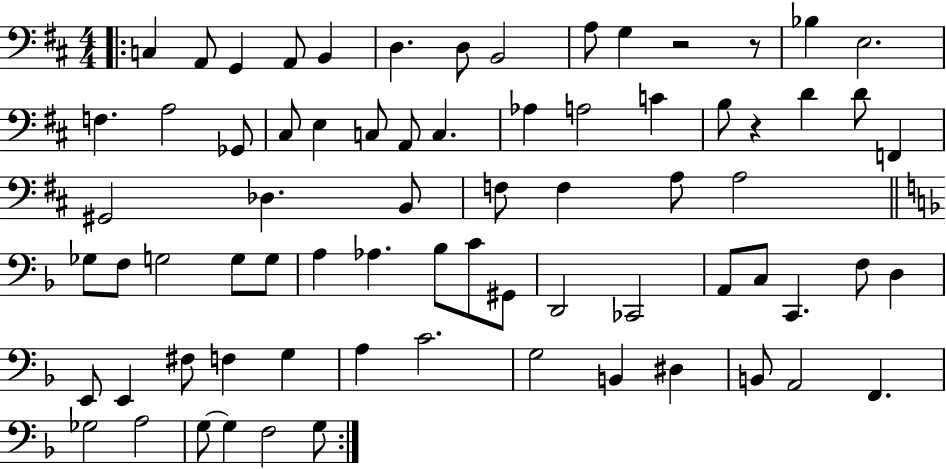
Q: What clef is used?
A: bass